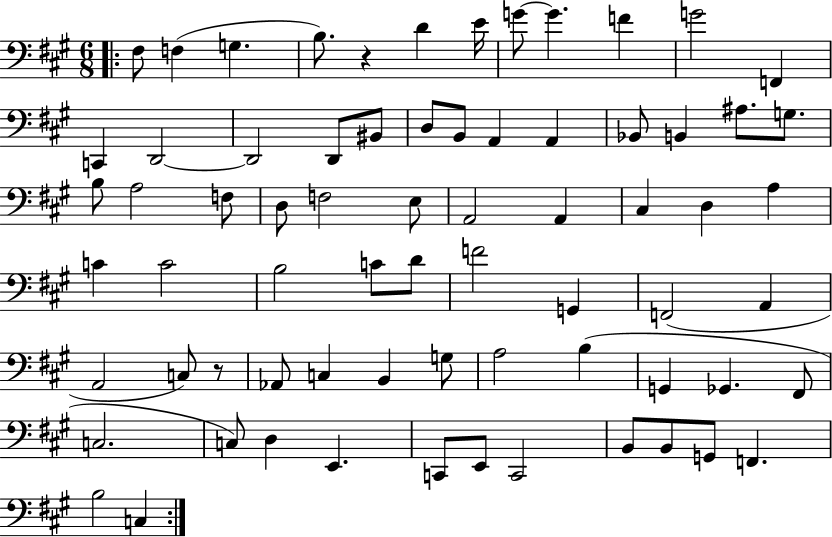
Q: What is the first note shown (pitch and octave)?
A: F#3